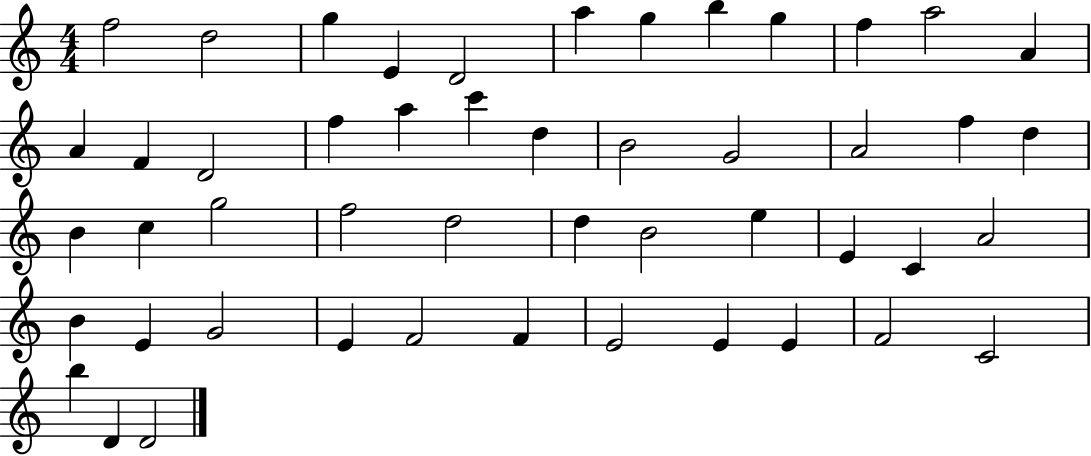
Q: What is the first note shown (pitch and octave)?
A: F5